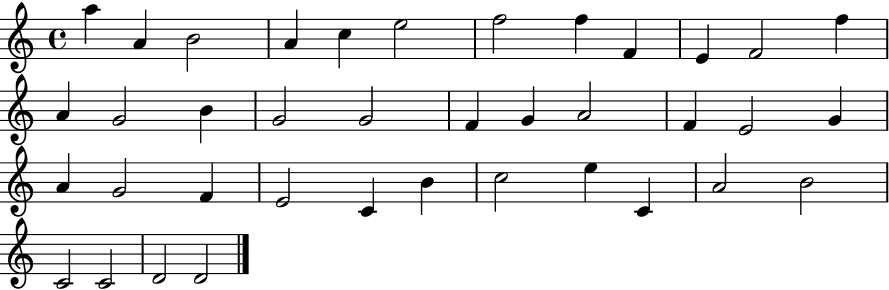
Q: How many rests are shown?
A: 0